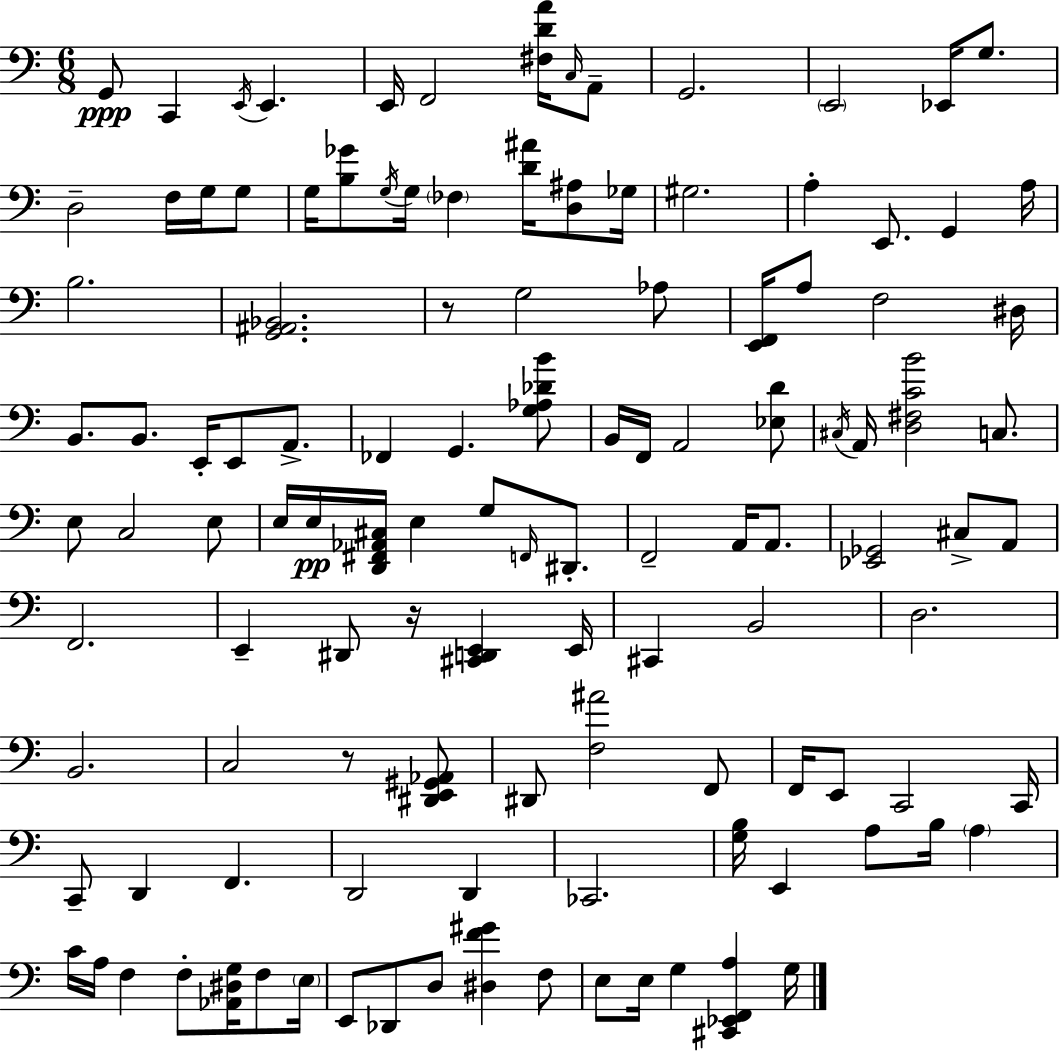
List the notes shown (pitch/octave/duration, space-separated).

G2/e C2/q {E2/s} E2/q. E2/s F2/h [F#3,D4,A4]/s {C3/s} A2/e G2/h. E2/h Eb2/s G3/e. D3/h F3/s G3/s G3/e G3/s [B3,Gb4]/e {G3/s} G3/s Fb3/q [D4,A#4]/s [D3,A#3]/e Gb3/s G#3/h. A3/q E2/e. G2/q A3/s B3/h. [G2,A#2,Bb2]/h. R/e G3/h Ab3/e [E2,F2]/s A3/e F3/h D#3/s B2/e. B2/e. E2/s E2/e A2/e. Fb2/q G2/q. [G3,Ab3,Db4,B4]/e B2/s F2/s A2/h [Eb3,D4]/e {C#3/s} A2/s [D3,F#3,C4,B4]/h C3/e. E3/e C3/h E3/e E3/s E3/s [D2,F#2,Ab2,C#3]/s E3/q G3/e {F2/s} D#2/e. F2/h A2/s A2/e. [Eb2,Gb2]/h C#3/e A2/e F2/h. E2/q D#2/e R/s [C#2,D2,E2]/q E2/s C#2/q B2/h D3/h. B2/h. C3/h R/e [D#2,E2,G#2,Ab2]/e D#2/e [F3,A#4]/h F2/e F2/s E2/e C2/h C2/s C2/e D2/q F2/q. D2/h D2/q Cb2/h. [G3,B3]/s E2/q A3/e B3/s A3/q C4/s A3/s F3/q F3/e [Ab2,D#3,G3]/s F3/e E3/s E2/e Db2/e D3/e [D#3,F4,G#4]/q F3/e E3/e E3/s G3/q [C#2,Eb2,F2,A3]/q G3/s